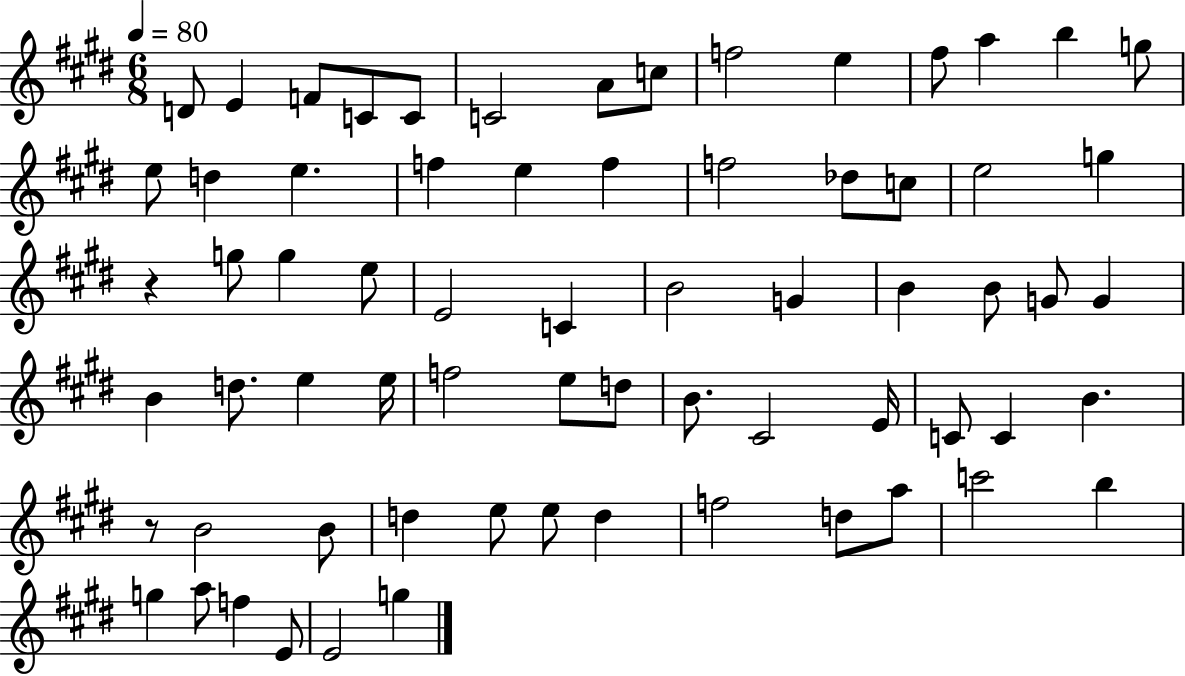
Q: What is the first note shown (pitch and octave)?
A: D4